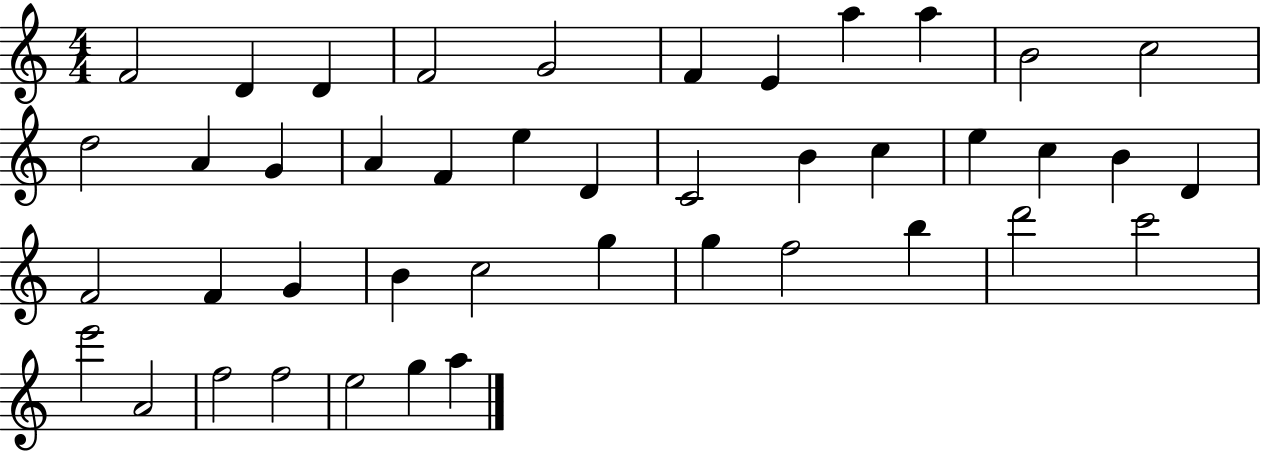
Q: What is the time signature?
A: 4/4